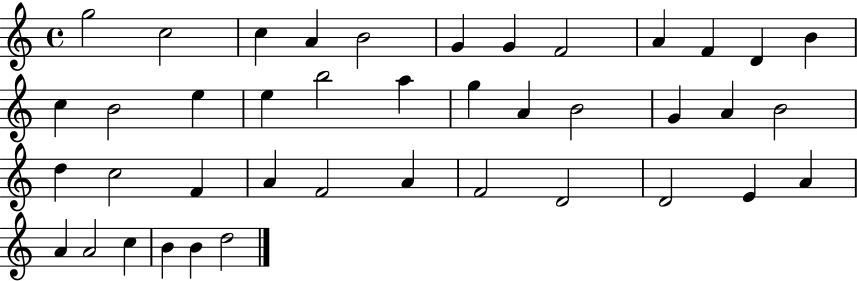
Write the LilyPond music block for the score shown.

{
  \clef treble
  \time 4/4
  \defaultTimeSignature
  \key c \major
  g''2 c''2 | c''4 a'4 b'2 | g'4 g'4 f'2 | a'4 f'4 d'4 b'4 | \break c''4 b'2 e''4 | e''4 b''2 a''4 | g''4 a'4 b'2 | g'4 a'4 b'2 | \break d''4 c''2 f'4 | a'4 f'2 a'4 | f'2 d'2 | d'2 e'4 a'4 | \break a'4 a'2 c''4 | b'4 b'4 d''2 | \bar "|."
}